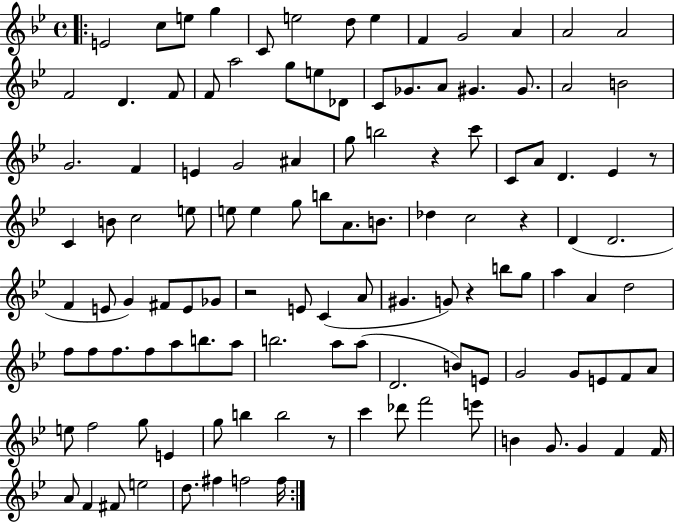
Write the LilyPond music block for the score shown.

{
  \clef treble
  \time 4/4
  \defaultTimeSignature
  \key bes \major
  \repeat volta 2 { \bar ".|:" e'2 c''8 e''8 g''4 | c'8 e''2 d''8 e''4 | f'4 g'2 a'4 | a'2 a'2 | \break f'2 d'4. f'8 | f'8 a''2 g''8 e''8 des'8 | c'8 ges'8. a'8 gis'4. gis'8. | a'2 b'2 | \break g'2. f'4 | e'4 g'2 ais'4 | g''8 b''2 r4 c'''8 | c'8 a'8 d'4. ees'4 r8 | \break c'4 b'8 c''2 e''8 | e''8 e''4 g''8 b''8 a'8. b'8. | des''4 c''2 r4 | d'4( d'2. | \break f'4 e'8 g'4) fis'8 e'8 ges'8 | r2 e'8 c'4( a'8 | gis'4. g'8) r4 b''8 g''8 | a''4 a'4 d''2 | \break f''8 f''8 f''8. f''8 a''8 b''8. a''8 | b''2. a''8 a''8( | d'2. b'8) e'8 | g'2 g'8 e'8 f'8 a'8 | \break e''8 f''2 g''8 e'4 | g''8 b''4 b''2 r8 | c'''4 des'''8 f'''2 e'''8 | b'4 g'8. g'4 f'4 f'16 | \break a'8 f'4 fis'8 e''2 | d''8. fis''4 f''2 f''16 | }
}